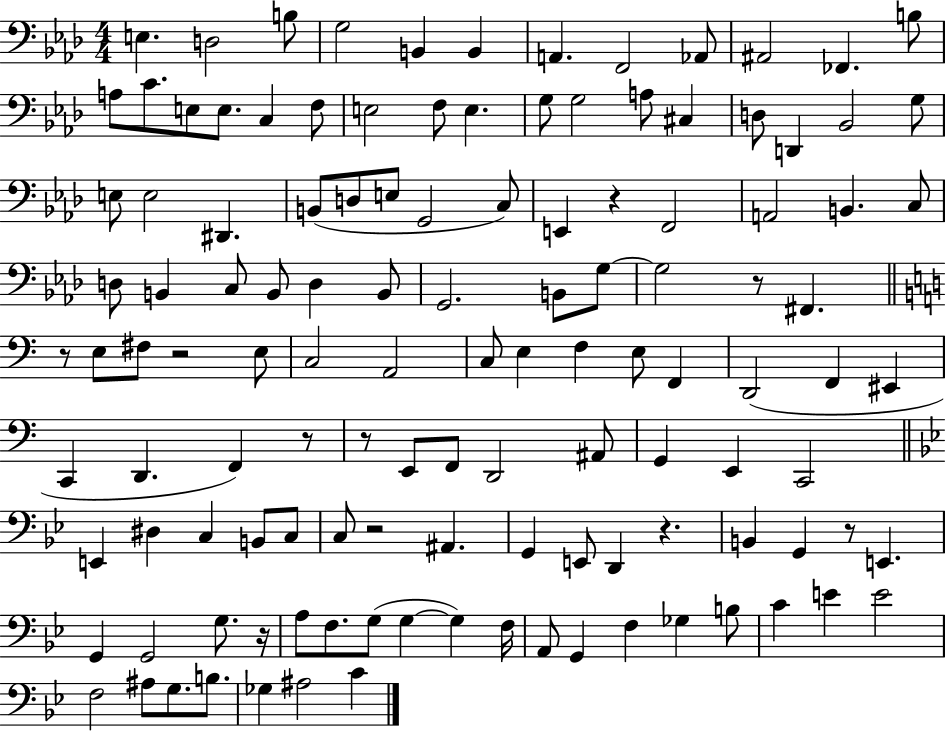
X:1
T:
M:4/4
L:1/8
K:Ab clef=bass
=E,3 =D,4 =B, | G,4 =B,,2 =B,,2 | =A,,3 F,,4 _A,, | ^A,,4 _F,,3 =B, |
=A, C3/2 =E, =E,3/2 C,2 F, | =E,4 F, =E,3 | G, G,4 =A, ^C,2 | =D, =D,,2 B,,4 G, |
=E, =E,4 ^D,,3 | (=B,, =D, =E, G,,4 C,) | =E,,2 z2 F,,4 | =A,,4 =B,,3 C, |
=D, =B,,2 C, =B,, =D,2 =B,, | G,,6 =B,, G,- | G,4 z ^F,,3 ||
K:C clef=bass
z E, ^F, z4 E, | C,4 A,,4 | C, E,2 F,2 E, F,,2 | (D,,4 F,,2 ^E,,2 |
C,,2 D,,3 F,,2) z | z E,, F,, D,,4 ^A,, | G,,2 E,,2 C,,4 ||
K:Bb clef=bass
=E,,2 ^D,2 C,2 =B,, C, | C, z4 ^A,,3 | G,,2 =E,, D,,2 z3 | =B,,2 G,,2 z =E,,3 |
G,,2 G,,4 G,3/2 z/2 | A, F,3/2 (G, G,2- G,2) F,/2 | A,, G,,2 F,2 _G,2 =B, | C2 =E2 =E4 |
F,4 ^A, G,3/2 =B,3/2 | _G,2 ^A,4 C2 |]